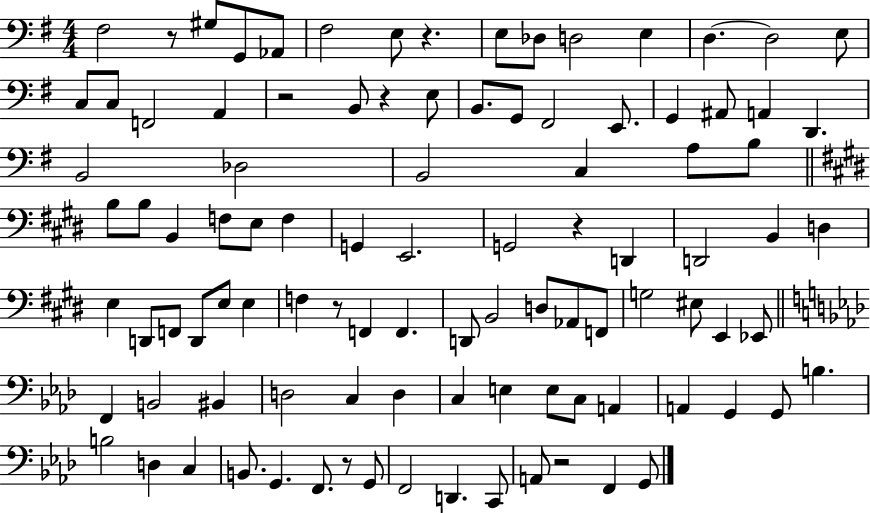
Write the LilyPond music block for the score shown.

{
  \clef bass
  \numericTimeSignature
  \time 4/4
  \key g \major
  fis2 r8 gis8 g,8 aes,8 | fis2 e8 r4. | e8 des8 d2 e4 | d4.~ d2 e8 | \break c8 c8 f,2 a,4 | r2 b,8 r4 e8 | b,8. g,8 fis,2 e,8. | g,4 ais,8 a,4 d,4. | \break b,2 des2 | b,2 c4 a8 b8 | \bar "||" \break \key e \major b8 b8 b,4 f8 e8 f4 | g,4 e,2. | g,2 r4 d,4 | d,2 b,4 d4 | \break e4 d,8 f,8 d,8 e8 e4 | f4 r8 f,4 f,4. | d,8 b,2 d8 aes,8 f,8 | g2 eis8 e,4 ees,8 | \break \bar "||" \break \key aes \major f,4 b,2 bis,4 | d2 c4 d4 | c4 e4 e8 c8 a,4 | a,4 g,4 g,8 b4. | \break b2 d4 c4 | b,8. g,4. f,8. r8 g,8 | f,2 d,4. c,8 | a,8 r2 f,4 g,8 | \break \bar "|."
}